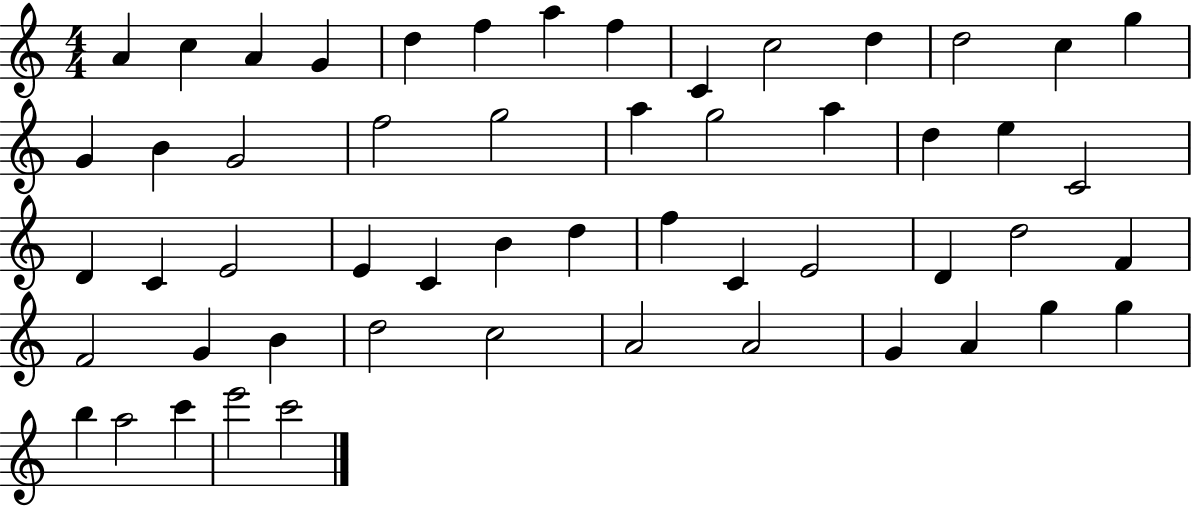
{
  \clef treble
  \numericTimeSignature
  \time 4/4
  \key c \major
  a'4 c''4 a'4 g'4 | d''4 f''4 a''4 f''4 | c'4 c''2 d''4 | d''2 c''4 g''4 | \break g'4 b'4 g'2 | f''2 g''2 | a''4 g''2 a''4 | d''4 e''4 c'2 | \break d'4 c'4 e'2 | e'4 c'4 b'4 d''4 | f''4 c'4 e'2 | d'4 d''2 f'4 | \break f'2 g'4 b'4 | d''2 c''2 | a'2 a'2 | g'4 a'4 g''4 g''4 | \break b''4 a''2 c'''4 | e'''2 c'''2 | \bar "|."
}